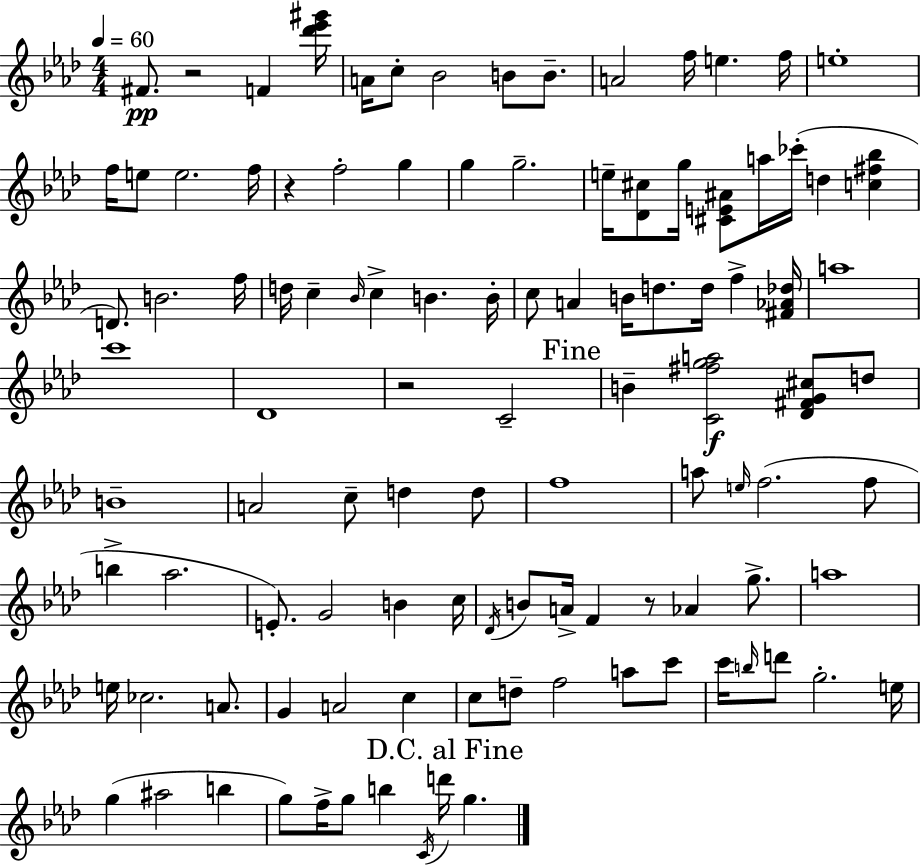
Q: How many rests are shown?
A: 4